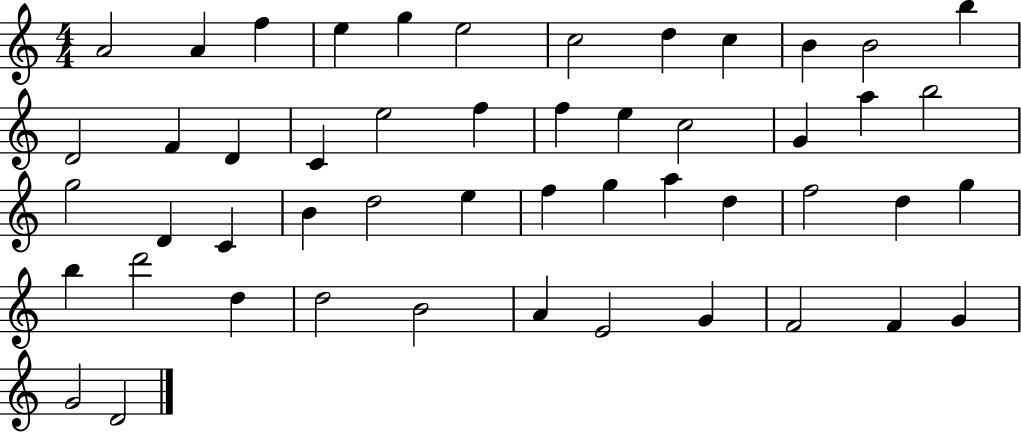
A4/h A4/q F5/q E5/q G5/q E5/h C5/h D5/q C5/q B4/q B4/h B5/q D4/h F4/q D4/q C4/q E5/h F5/q F5/q E5/q C5/h G4/q A5/q B5/h G5/h D4/q C4/q B4/q D5/h E5/q F5/q G5/q A5/q D5/q F5/h D5/q G5/q B5/q D6/h D5/q D5/h B4/h A4/q E4/h G4/q F4/h F4/q G4/q G4/h D4/h